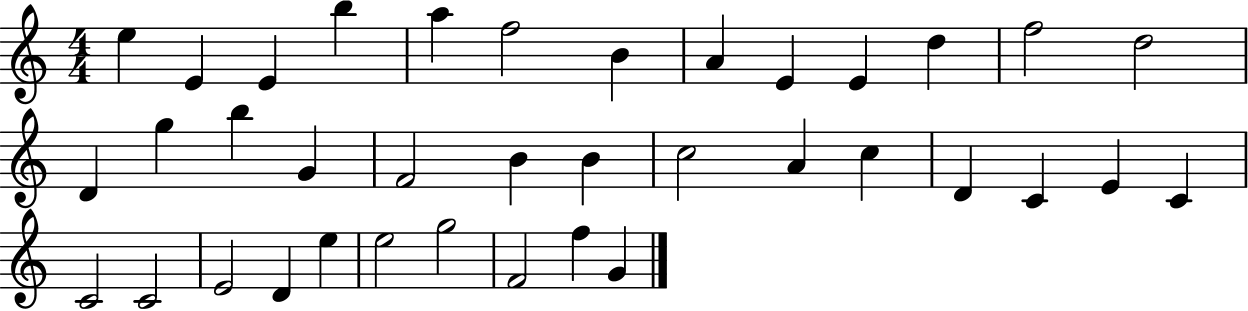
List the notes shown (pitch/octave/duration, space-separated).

E5/q E4/q E4/q B5/q A5/q F5/h B4/q A4/q E4/q E4/q D5/q F5/h D5/h D4/q G5/q B5/q G4/q F4/h B4/q B4/q C5/h A4/q C5/q D4/q C4/q E4/q C4/q C4/h C4/h E4/h D4/q E5/q E5/h G5/h F4/h F5/q G4/q